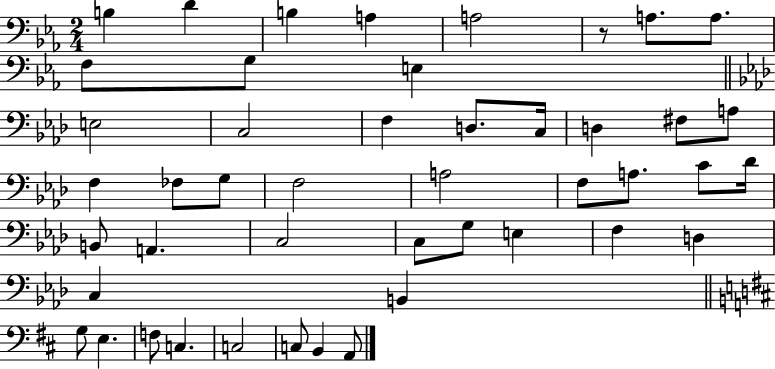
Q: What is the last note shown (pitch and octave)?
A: A2